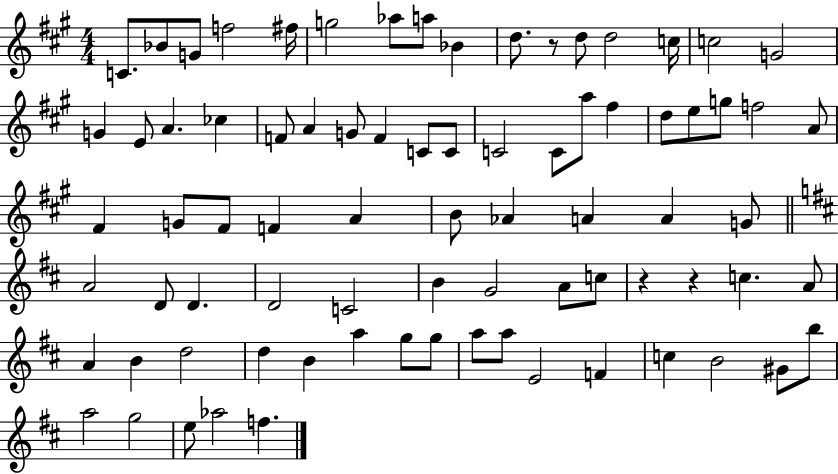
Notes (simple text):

C4/e. Bb4/e G4/e F5/h F#5/s G5/h Ab5/e A5/e Bb4/q D5/e. R/e D5/e D5/h C5/s C5/h G4/h G4/q E4/e A4/q. Cb5/q F4/e A4/q G4/e F4/q C4/e C4/e C4/h C4/e A5/e F#5/q D5/e E5/e G5/e F5/h A4/e F#4/q G4/e F#4/e F4/q A4/q B4/e Ab4/q A4/q A4/q G4/e A4/h D4/e D4/q. D4/h C4/h B4/q G4/h A4/e C5/e R/q R/q C5/q. A4/e A4/q B4/q D5/h D5/q B4/q A5/q G5/e G5/e A5/e A5/e E4/h F4/q C5/q B4/h G#4/e B5/e A5/h G5/h E5/e Ab5/h F5/q.